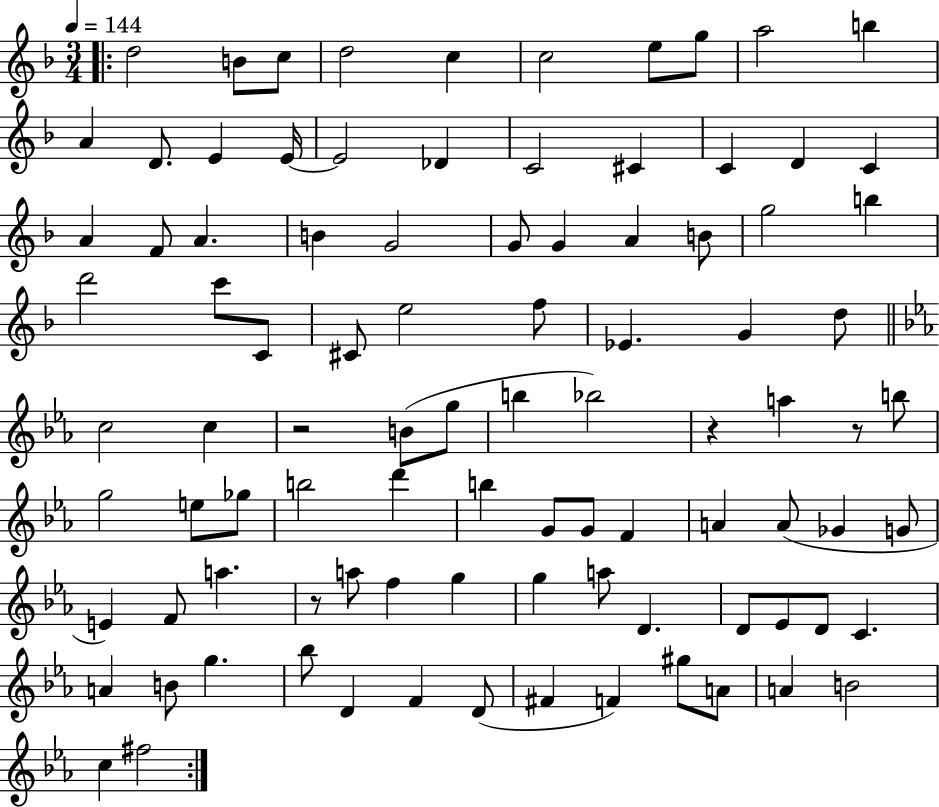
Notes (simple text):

D5/h B4/e C5/e D5/h C5/q C5/h E5/e G5/e A5/h B5/q A4/q D4/e. E4/q E4/s E4/h Db4/q C4/h C#4/q C4/q D4/q C4/q A4/q F4/e A4/q. B4/q G4/h G4/e G4/q A4/q B4/e G5/h B5/q D6/h C6/e C4/e C#4/e E5/h F5/e Eb4/q. G4/q D5/e C5/h C5/q R/h B4/e G5/e B5/q Bb5/h R/q A5/q R/e B5/e G5/h E5/e Gb5/e B5/h D6/q B5/q G4/e G4/e F4/q A4/q A4/e Gb4/q G4/e E4/q F4/e A5/q. R/e A5/e F5/q G5/q G5/q A5/e D4/q. D4/e Eb4/e D4/e C4/q. A4/q B4/e G5/q. Bb5/e D4/q F4/q D4/e F#4/q F4/q G#5/e A4/e A4/q B4/h C5/q F#5/h